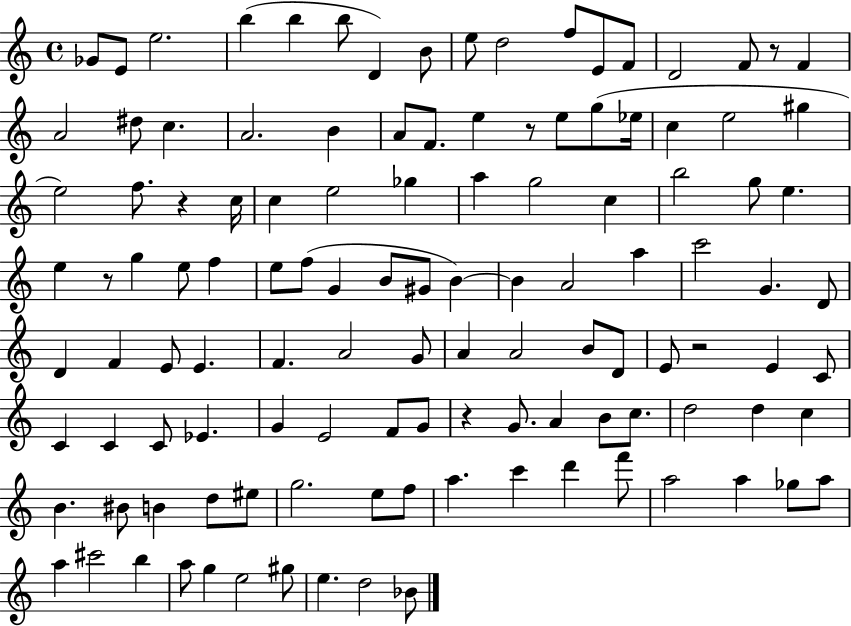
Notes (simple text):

Gb4/e E4/e E5/h. B5/q B5/q B5/e D4/q B4/e E5/e D5/h F5/e E4/e F4/e D4/h F4/e R/e F4/q A4/h D#5/e C5/q. A4/h. B4/q A4/e F4/e. E5/q R/e E5/e G5/e Eb5/s C5/q E5/h G#5/q E5/h F5/e. R/q C5/s C5/q E5/h Gb5/q A5/q G5/h C5/q B5/h G5/e E5/q. E5/q R/e G5/q E5/e F5/q E5/e F5/e G4/q B4/e G#4/e B4/q B4/q A4/h A5/q C6/h G4/q. D4/e D4/q F4/q E4/e E4/q. F4/q. A4/h G4/e A4/q A4/h B4/e D4/e E4/e R/h E4/q C4/e C4/q C4/q C4/e Eb4/q. G4/q E4/h F4/e G4/e R/q G4/e. A4/q B4/e C5/e. D5/h D5/q C5/q B4/q. B#4/e B4/q D5/e E#5/e G5/h. E5/e F5/e A5/q. C6/q D6/q F6/e A5/h A5/q Gb5/e A5/e A5/q C#6/h B5/q A5/e G5/q E5/h G#5/e E5/q. D5/h Bb4/e